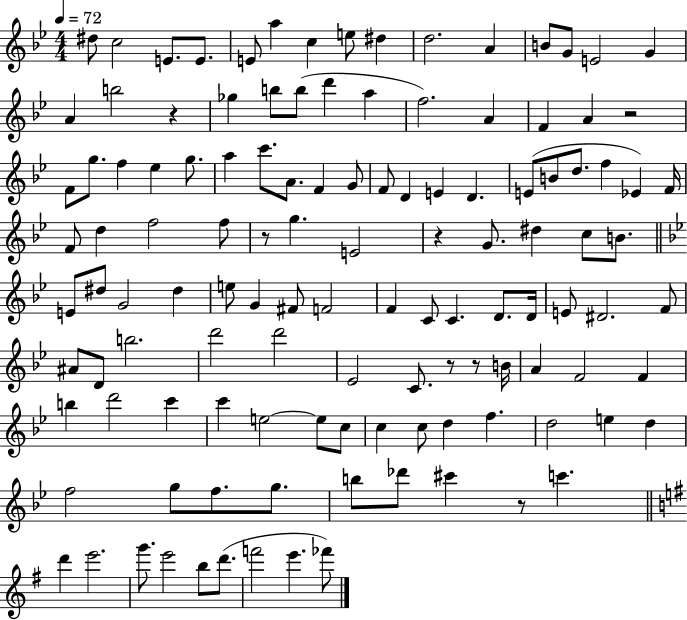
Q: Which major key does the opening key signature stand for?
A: Bb major